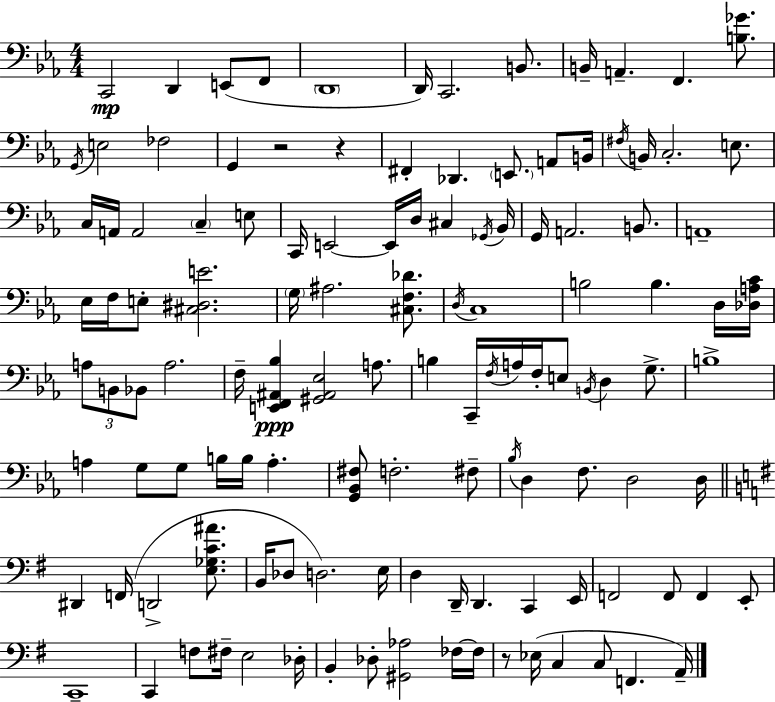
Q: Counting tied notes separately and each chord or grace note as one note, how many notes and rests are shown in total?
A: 122